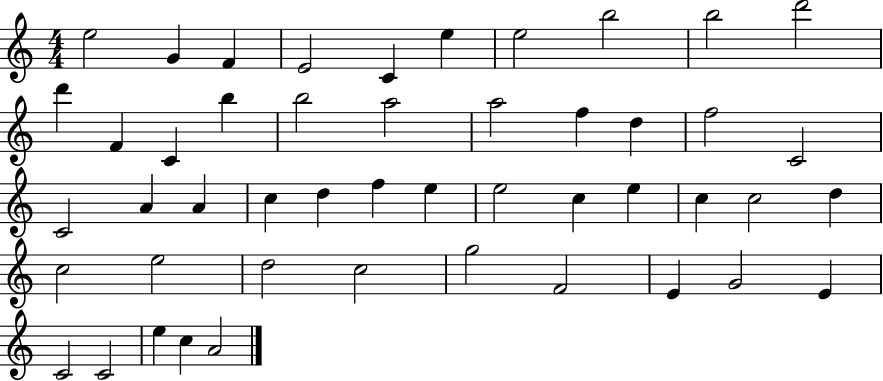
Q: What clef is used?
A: treble